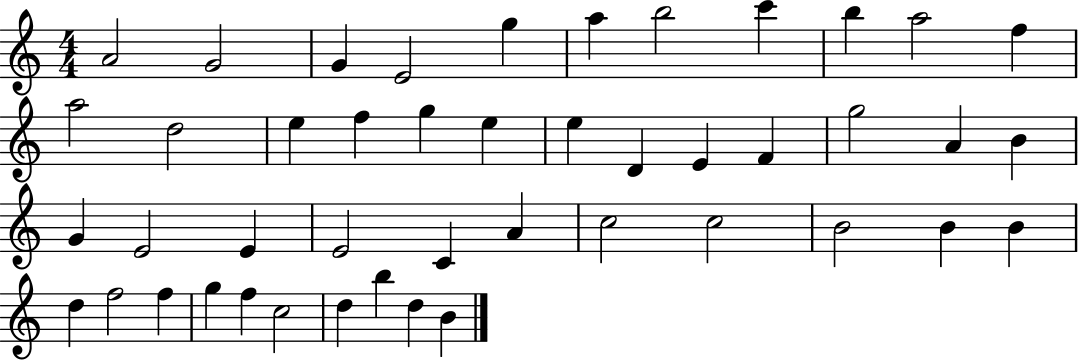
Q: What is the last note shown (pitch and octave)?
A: B4